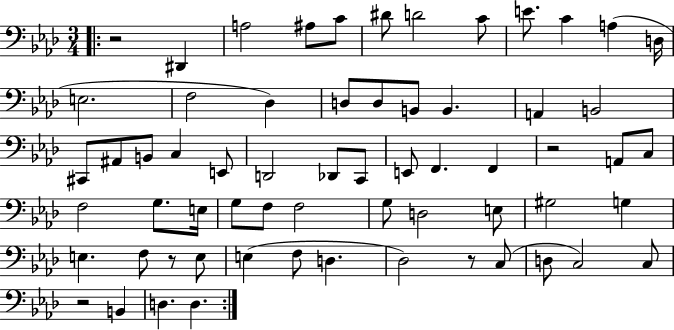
{
  \clef bass
  \numericTimeSignature
  \time 3/4
  \key aes \major
  \repeat volta 2 { \bar ".|:" r2 dis,4 | a2 ais8 c'8 | dis'8 d'2 c'8 | e'8. c'4 a4( d16 | \break e2. | f2 des4) | d8 d8 b,8 b,4. | a,4 b,2 | \break cis,8 ais,8 b,8 c4 e,8 | d,2 des,8 c,8 | e,8 f,4. f,4 | r2 a,8 c8 | \break f2 g8. e16 | g8 f8 f2 | g8 d2 e8 | gis2 g4 | \break e4. f8 r8 e8 | e4( f8 d4. | des2) r8 c8( | d8 c2) c8 | \break r2 b,4 | d4. d4. | }
}